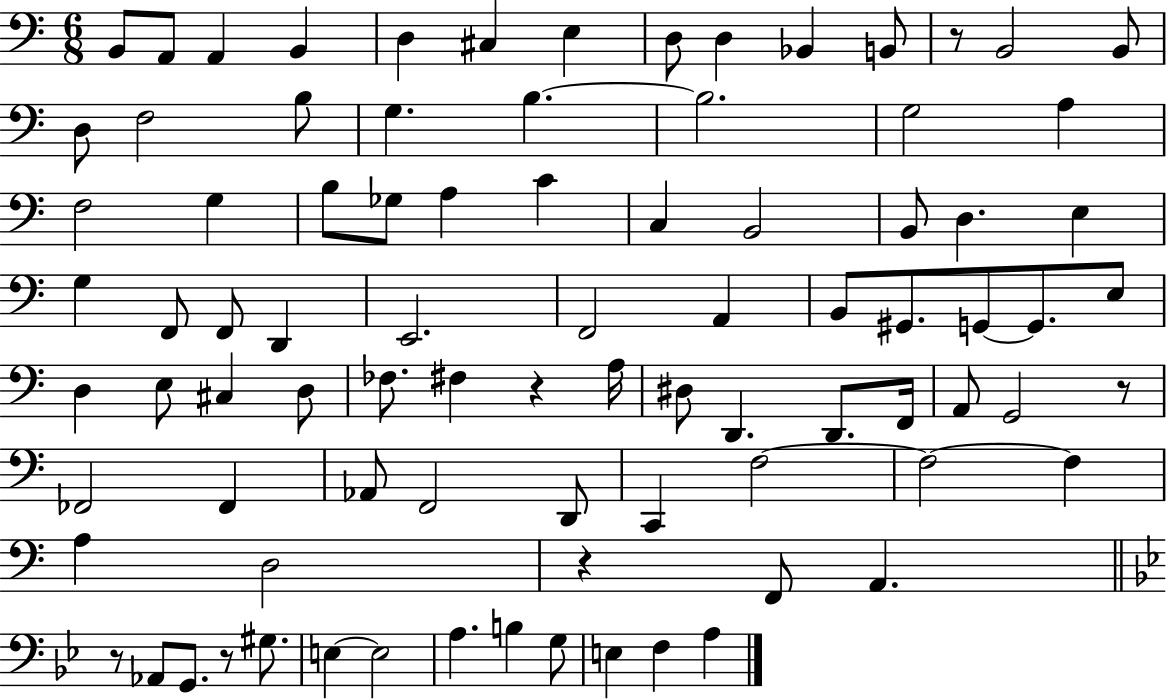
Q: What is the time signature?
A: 6/8